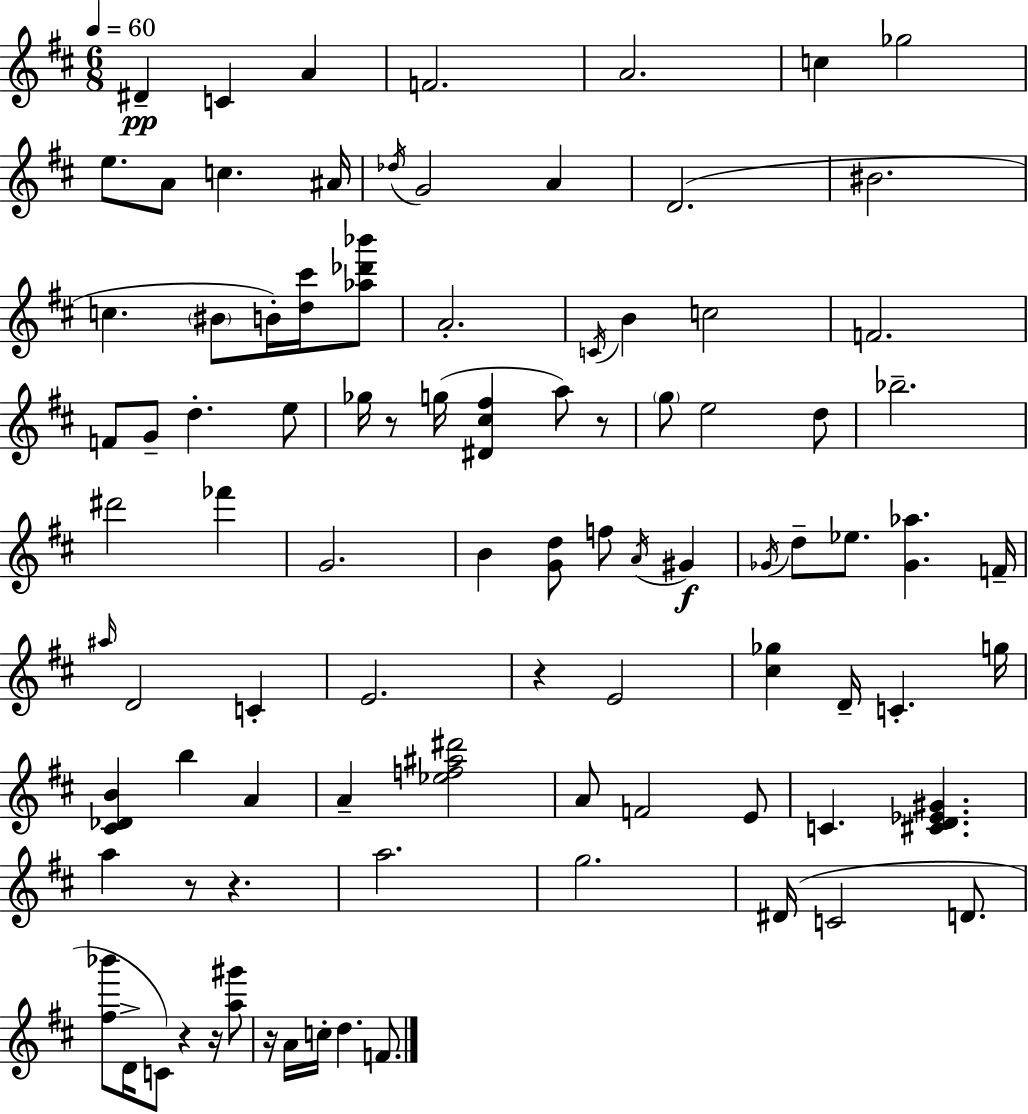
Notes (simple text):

D#4/q C4/q A4/q F4/h. A4/h. C5/q Gb5/h E5/e. A4/e C5/q. A#4/s {Db5/s} G4/h A4/q D4/h. B#4/h. C5/q. B#4/e B4/s [D5,C#6]/s [Ab5,Db6,Bb6]/e A4/h. {C4/s} B4/q C5/h F4/h. F4/e G4/e D5/q. E5/e Gb5/s R/e G5/s [D#4,C#5,F#5]/q A5/e R/e G5/e E5/h D5/e Bb5/h. D#6/h Fb6/q G4/h. B4/q [G4,D5]/e F5/e {A4/s} G#4/q {Gb4/s} D5/e Eb5/e. [Gb4,Ab5]/q. F4/s {A#5/s} D4/h C4/q E4/h. R/q E4/h [C#5,Gb5]/q D4/s C4/q. G5/s [C#4,Db4,B4]/q B5/q A4/q A4/q [Eb5,F5,A#5,D#6]/h A4/e F4/h E4/e C4/q. [C#4,D4,Eb4,G#4]/q. A5/q R/e R/q. A5/h. G5/h. D#4/s C4/h D4/e. [F#5,Bb6]/e D4/s C4/e R/q R/s [A5,G#6]/e R/s A4/s C5/s D5/q. F4/e.